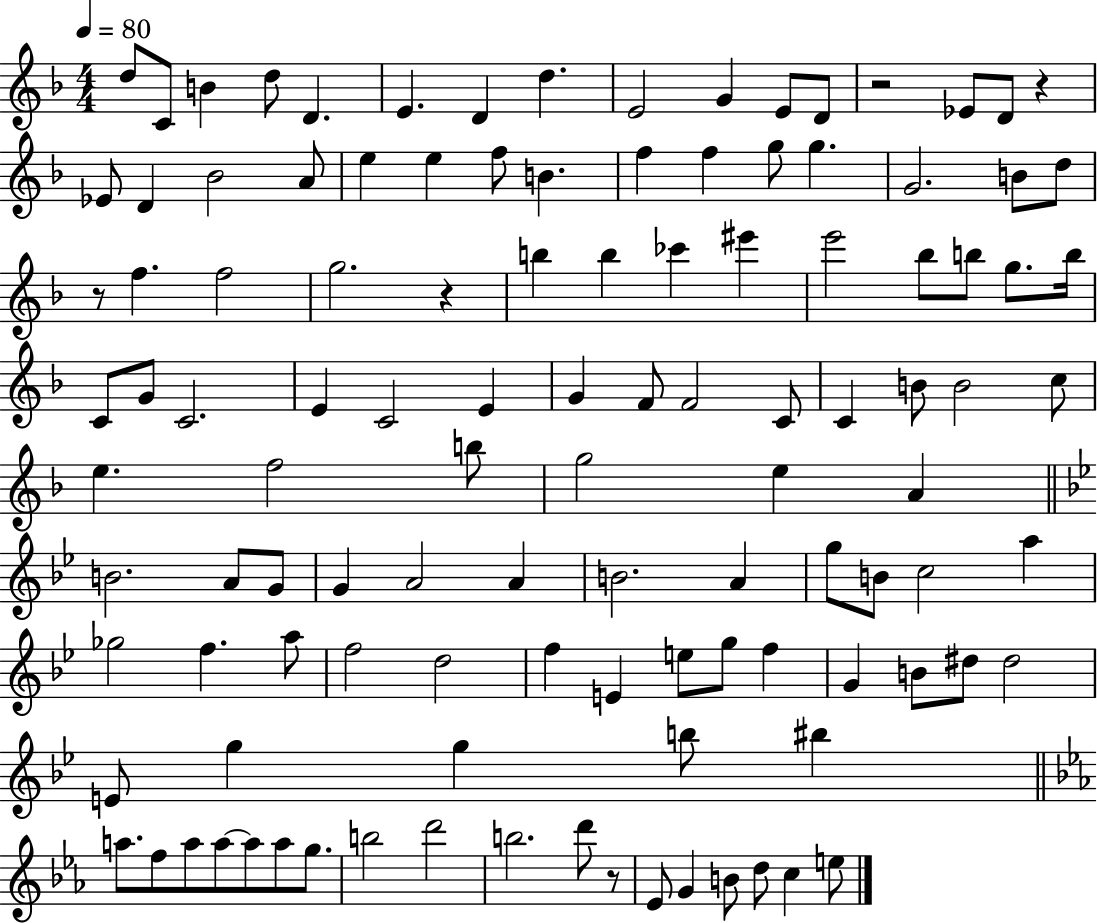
D5/e C4/e B4/q D5/e D4/q. E4/q. D4/q D5/q. E4/h G4/q E4/e D4/e R/h Eb4/e D4/e R/q Eb4/e D4/q Bb4/h A4/e E5/q E5/q F5/e B4/q. F5/q F5/q G5/e G5/q. G4/h. B4/e D5/e R/e F5/q. F5/h G5/h. R/q B5/q B5/q Cb6/q E#6/q E6/h Bb5/e B5/e G5/e. B5/s C4/e G4/e C4/h. E4/q C4/h E4/q G4/q F4/e F4/h C4/e C4/q B4/e B4/h C5/e E5/q. F5/h B5/e G5/h E5/q A4/q B4/h. A4/e G4/e G4/q A4/h A4/q B4/h. A4/q G5/e B4/e C5/h A5/q Gb5/h F5/q. A5/e F5/h D5/h F5/q E4/q E5/e G5/e F5/q G4/q B4/e D#5/e D#5/h E4/e G5/q G5/q B5/e B#5/q A5/e. F5/e A5/e A5/e A5/e A5/e G5/e. B5/h D6/h B5/h. D6/e R/e Eb4/e G4/q B4/e D5/e C5/q E5/e